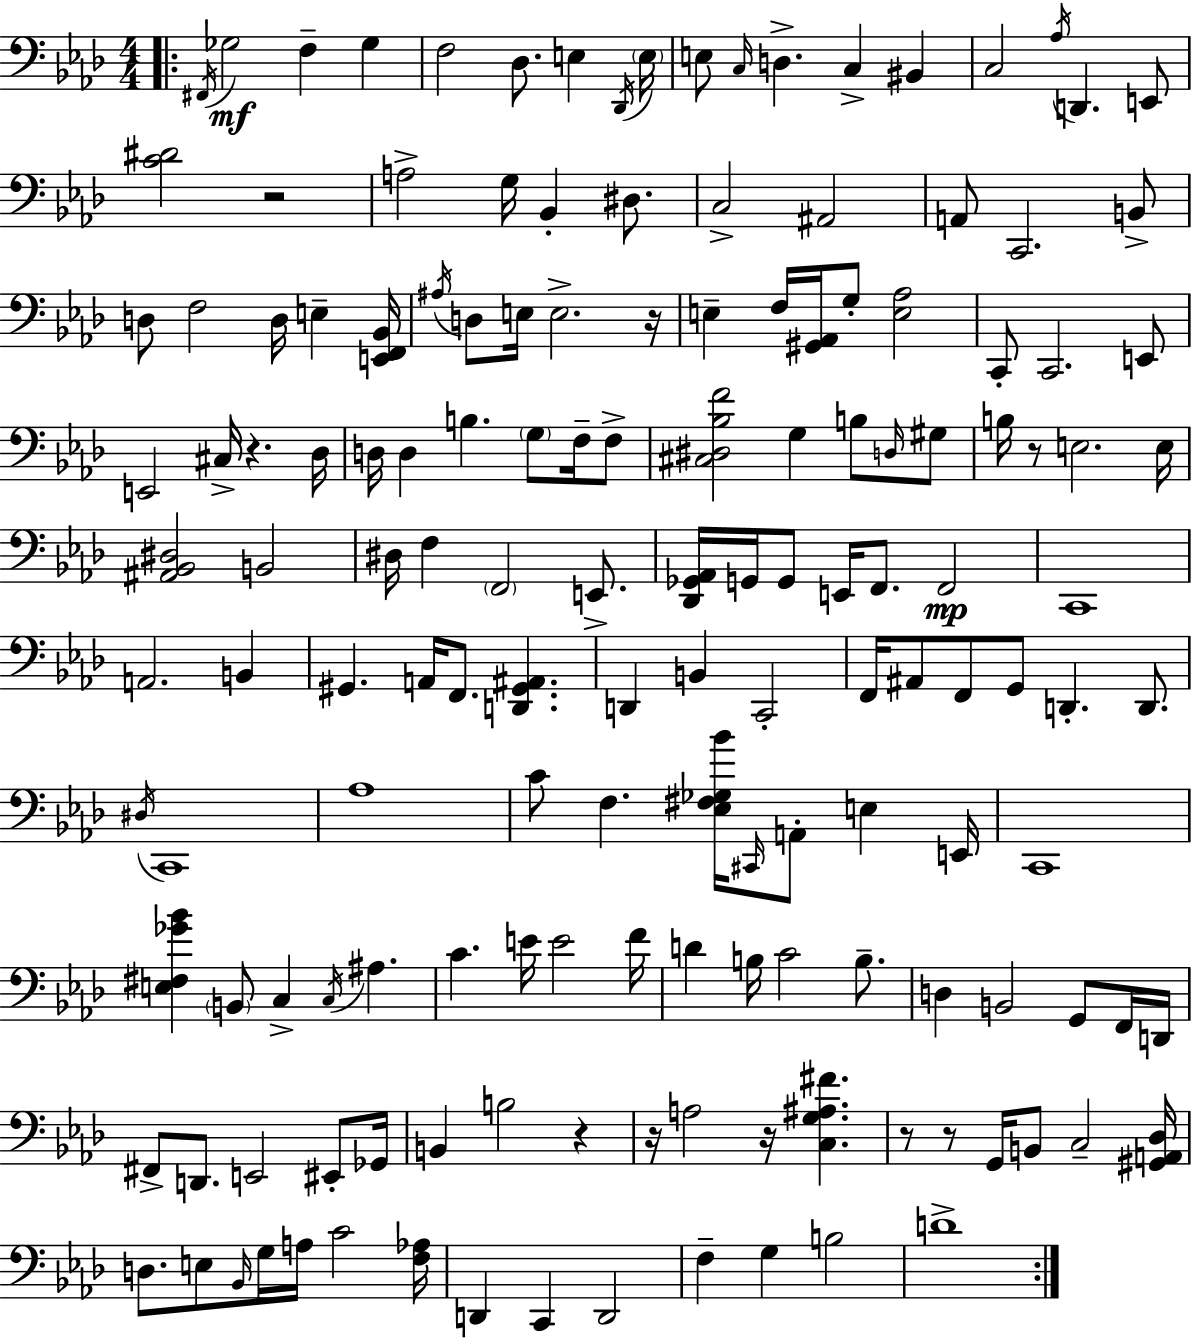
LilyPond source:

{
  \clef bass
  \numericTimeSignature
  \time 4/4
  \key f \minor
  \repeat volta 2 { \bar ".|:" \acciaccatura { fis,16 }\mf ges2 f4-- ges4 | f2 des8. e4 \acciaccatura { des,16 } \parenthesize e16 | e8 \grace { c16 } d4.-> c4-> bis,4 | c2 \acciaccatura { aes16 } d,4. e,8 | \break <c' dis'>2 r2 | a2-> g16 bes,4-. dis8. | c2-> ais,2 | a,8 c,2. b,8-> | \break d8 f2 d16 e4-- <e, f, bes,>16 | \acciaccatura { ais16 } d8 e16 e2.-> r16 | e4-- f16 <gis, aes,>16 g8-. <e aes>2 | c,8-. c,2. e,8 | \break e,2 cis16-> r4. des16 | d16 d4 b4. \parenthesize g8 f16-- f8-> | <cis dis bes f'>2 g4 b8 \grace { d16 } gis8 | b16 r8 e2. e16 | \break <ais, bes, dis>2 b,2 | dis16 f4 \parenthesize f,2 e,8.-> | <des, ges, aes,>16 g,16 g,8 e,16 f,8. f,2\mp | c,1 | \break a,2. b,4 | gis,4. a,16 f,8. <d, gis, ais,>4. | d,4 b,4 c,2-. | f,16 ais,8 f,8 g,8 d,4.-. d,8. | \break \acciaccatura { dis16 } c,1 | aes1 | c'8 f4. <ees fis ges bes'>16 \grace { cis,16 } a,8-. e4 e,16 | c,1 | \break <e fis ges' bes'>4 \parenthesize b,8 c4-> \acciaccatura { c16 } ais4. | c'4. e'16 e'2 f'16 | d'4 b16 c'2 b8.-- | d4 b,2 g,8 f,16 d,16 | \break fis,8-> d,8. e,2 eis,8-. ges,16 | b,4 b2 r4 | r16 a2 r16 <c g ais fis'>4. | r8 r8 g,16 b,8 c2-- <gis, a, des>16 | \break d8. e8 \grace { bes,16 } g16 a16 c'2 <f aes>16 | d,4 c,4 d,2 | f4-- g4 b2 | d'1-> | \break }
}